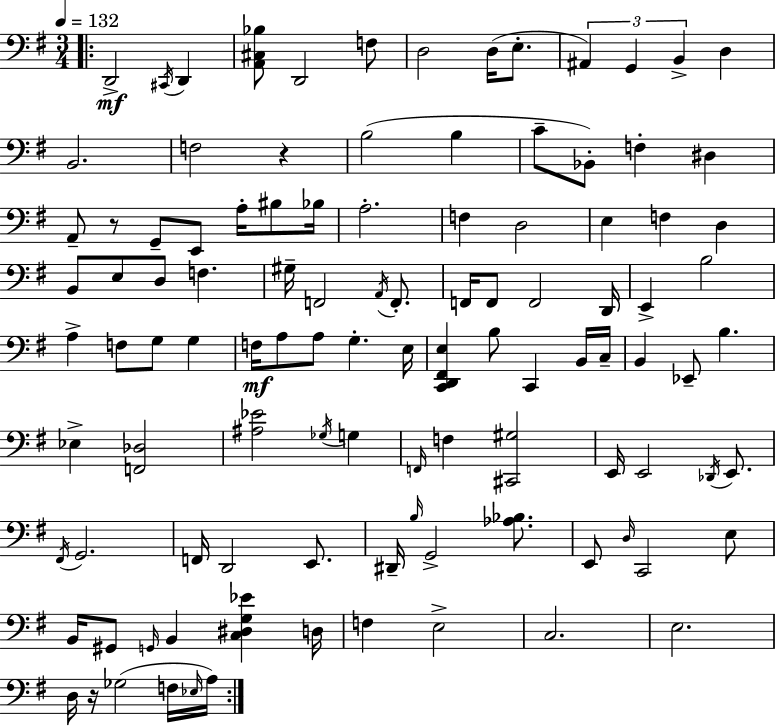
X:1
T:
M:3/4
L:1/8
Q:1/4=132
K:Em clef=bass
|: !mf!!accent!D,,4 {/^C,,/2} D,,2 | [A,,^C,_B,] D,,4 =F, | D,4 (D,/2 .E,3/2 | (3^A,,2) G,,2 !accent!B,,2 D,2 |
B,,6 | =F,4 z2 | (B,4 B,2 | !tenuto!C ._B,,) .=F,2 ^D,2 |
!tenuto!A,, z !tenuto!G,, E,, .A,/2 ^B, _B,/2 | .A,6 | =F,2 D,4 | E,2 =F,2 D,2 |
B,, E, D, =F,3 | !tenuto!^G,/2 =F,,4 {/A,,/2} .=F,,3/2 | =F,,/2 =F,, =F,,4 D,,/2 | !accent!E,,2 B,4 |
!accent!A,2 =F, G, G,2 | !mf!=F,/2 A, A, .G,3 E,/2 | [C,,D,,F,,E,]2 B, C,,2 B,,/2 !tenuto!C,/2 | B,,2 !tenuto!_E,, B,3 |
!accent!_E,2 [=F,,_D,]4 | [^A,_E]4 {/_G,/2} =G,2 | {=F,,/2} =F,2 [^C,,^G,]4 | E,,/2 E,,4 {/_D,,/2} E,,3/2 |
{/F,,/2} G,,6 | =F,,/2 D,,4 E,,3/2 | !tenuto!^D,,/2 {B,/2} !accent!G,,4 [_A,_B,]3/2 | E,, {D,/2} C,,4 E, |
B,,/2 ^G,, {=G,,/2} B,,2 [C,^D,=G,_E]2 =D,/2 | =F,2 !accent!E,4 | C,6 | E,6 |
D,/2 z/2 (_G,4 =F,/2 {_E,/2} A,/2) :|